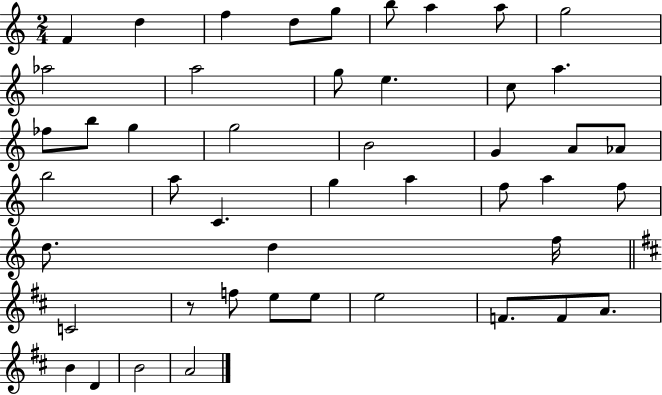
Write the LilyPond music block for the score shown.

{
  \clef treble
  \numericTimeSignature
  \time 2/4
  \key c \major
  f'4 d''4 | f''4 d''8 g''8 | b''8 a''4 a''8 | g''2 | \break aes''2 | a''2 | g''8 e''4. | c''8 a''4. | \break fes''8 b''8 g''4 | g''2 | b'2 | g'4 a'8 aes'8 | \break b''2 | a''8 c'4. | g''4 a''4 | f''8 a''4 f''8 | \break d''8. d''4 f''16 | \bar "||" \break \key b \minor c'2 | r8 f''8 e''8 e''8 | e''2 | f'8. f'8 a'8. | \break b'4 d'4 | b'2 | a'2 | \bar "|."
}